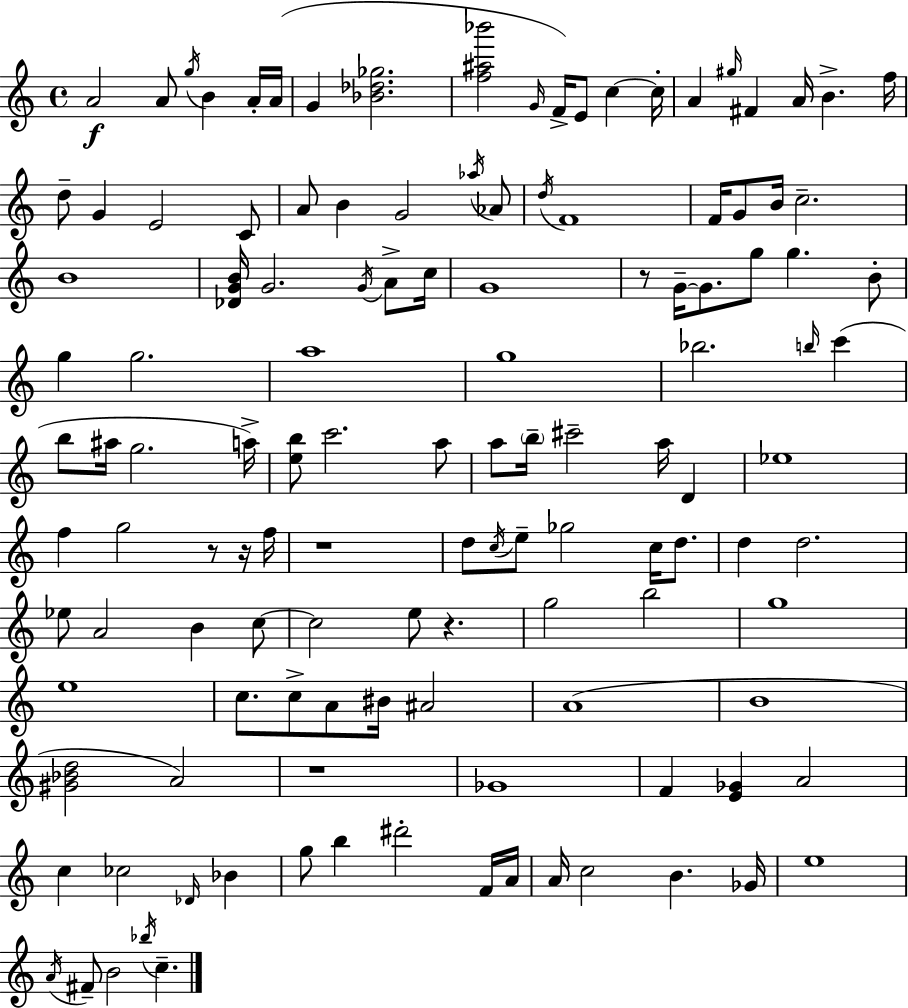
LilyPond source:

{
  \clef treble
  \time 4/4
  \defaultTimeSignature
  \key c \major
  a'2\f a'8 \acciaccatura { g''16 } b'4 a'16-. a'16( | g'4 <bes' des'' ges''>2. | <f'' ais'' bes'''>2 \grace { g'16 }) f'16-> e'8 c''4~ c''16-. | a'4 \grace { gis''16 } fis'4 a'16 b'4.-> f''16 | \break d''8-- g'4 e'2 c'8 | a'8 b'4 g'2 \acciaccatura { aes''16 } aes'8 | \acciaccatura { d''16 } f'1 | f'16 g'8 b'16 c''2.-- | \break b'1 | <des' g' b'>16 g'2. \acciaccatura { g'16 } a'8-> c''16 | g'1 | r8 g'16--~ g'8. g''8 g''4. b'8-. | \break g''4 g''2. | a''1 | g''1 | bes''2. \grace { b''16 }( c'''4 | \break b''8 ais''16 g''2. a''16->) | <e'' b''>8 c'''2. a''8 | a''8 \parenthesize b''16-- cis'''2-- a''16 d'4 | ees''1 | \break f''4 g''2 r8 r16 f''16 | r1 | d''8 \acciaccatura { c''16 } e''8-- ges''2 c''16 d''8. | d''4 d''2. | \break ees''8 a'2 b'4 c''8~ | c''2 e''8 r4. | g''2 b''2 | g''1 | \break e''1 | c''8. c''8-> a'8 bis'16 ais'2 | a'1( | b'1 | \break <gis' bes' d''>2 a'2) | r1 | ges'1 | f'4 <e' ges'>4 a'2 | \break c''4 ces''2 \grace { des'16 } bes'4 | g''8 b''4 dis'''2-. f'16 a'16 | a'16 c''2 b'4. ges'16 | e''1 | \break \acciaccatura { a'16 } fis'8-- b'2 \acciaccatura { bes''16 } c''4.-- | \bar "|."
}